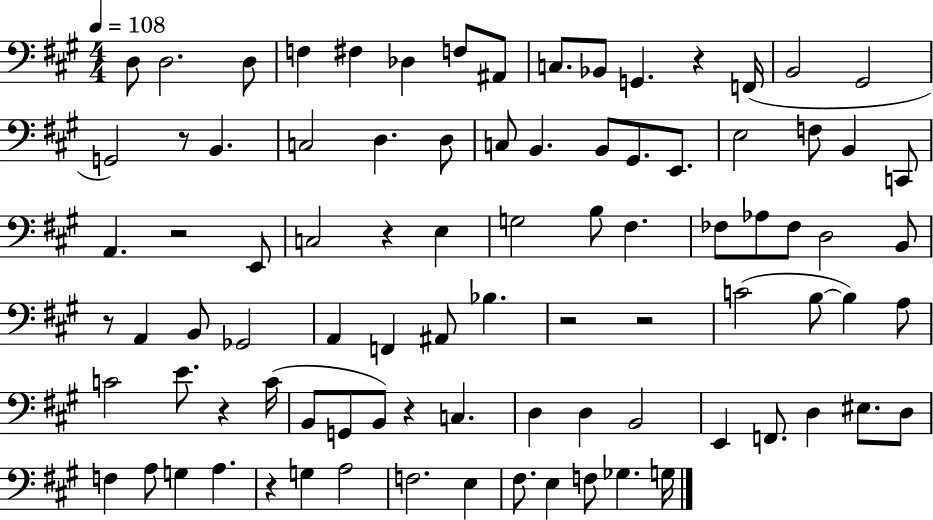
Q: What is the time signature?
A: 4/4